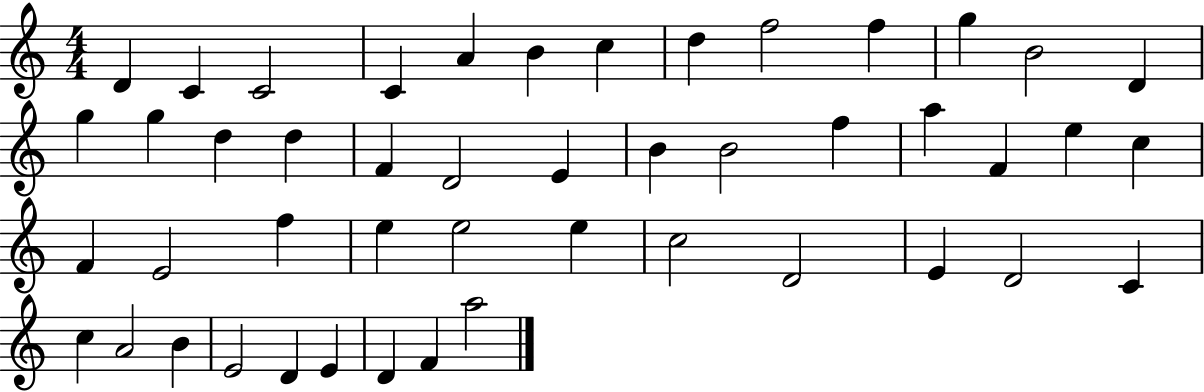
{
  \clef treble
  \numericTimeSignature
  \time 4/4
  \key c \major
  d'4 c'4 c'2 | c'4 a'4 b'4 c''4 | d''4 f''2 f''4 | g''4 b'2 d'4 | \break g''4 g''4 d''4 d''4 | f'4 d'2 e'4 | b'4 b'2 f''4 | a''4 f'4 e''4 c''4 | \break f'4 e'2 f''4 | e''4 e''2 e''4 | c''2 d'2 | e'4 d'2 c'4 | \break c''4 a'2 b'4 | e'2 d'4 e'4 | d'4 f'4 a''2 | \bar "|."
}